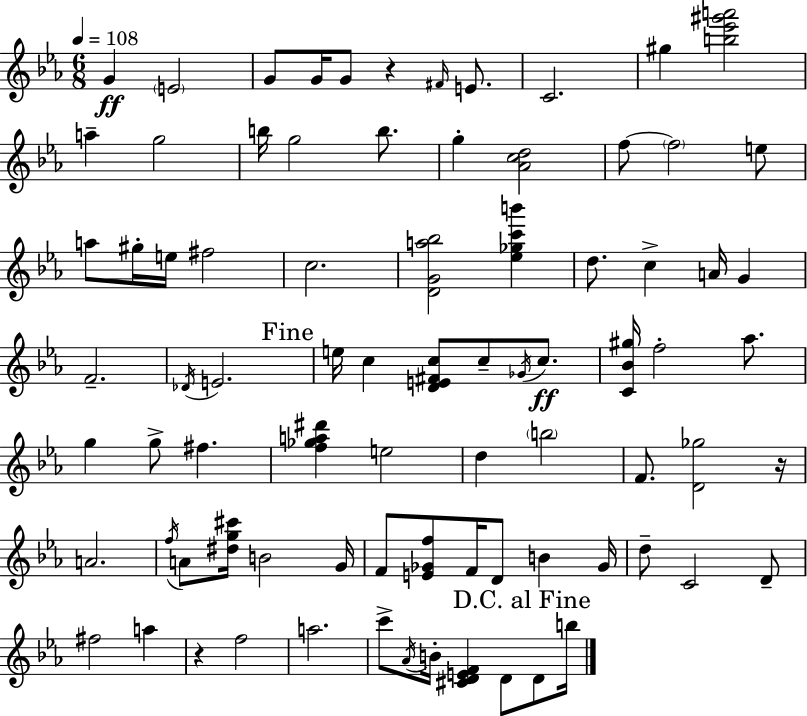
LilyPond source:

{
  \clef treble
  \numericTimeSignature
  \time 6/8
  \key c \minor
  \tempo 4 = 108
  g'4\ff \parenthesize e'2 | g'8 g'16 g'8 r4 \grace { fis'16 } e'8. | c'2. | gis''4 <b'' ees''' gis''' a'''>2 | \break a''4-- g''2 | b''16 g''2 b''8. | g''4-. <aes' c'' d''>2 | f''8~ \parenthesize f''2 e''8 | \break a''8 gis''16-. e''16 fis''2 | c''2. | <d' g' a'' bes''>2 <ees'' ges'' c''' b'''>4 | d''8. c''4-> a'16 g'4 | \break f'2.-- | \acciaccatura { des'16 } e'2. | \once \override Score.RehearsalMark.break-visibility = #begin-of-line-invisible \once \override Score.RehearsalMark.self-alignment-X = #RIGHT \mark "Fine" e''16 c''4 <d' e' fis' c''>8 c''8-- \acciaccatura { ges'16 } c''8.\ff | <c' bes' gis''>16 f''2-. aes''8. | \break g''4 g''8-> fis''4. | <f'' ges'' a'' dis'''>4 e''2 | d''4 \parenthesize b''2 | f'8. <d' ges''>2 r16 | \break a'2. | \acciaccatura { f''16 } a'8 <dis'' g'' cis'''>16 b'2 g'16 | f'8 <e' ges' f''>8 f'16 d'8 b'4 ges'16 | d''8-- c'2 d'8-- | \break fis''2 a''4 | r4 f''2 | a''2. | c'''8-> \acciaccatura { aes'16 } b'16-. <cis' d' e' f'>4 d'8 d'8 b''16 | \break \once \override Score.RehearsalMark.break-visibility = #begin-of-line-invisible \once \override Score.RehearsalMark.self-alignment-X = #RIGHT \mark "D.C. al Fine" \bar "|."
}